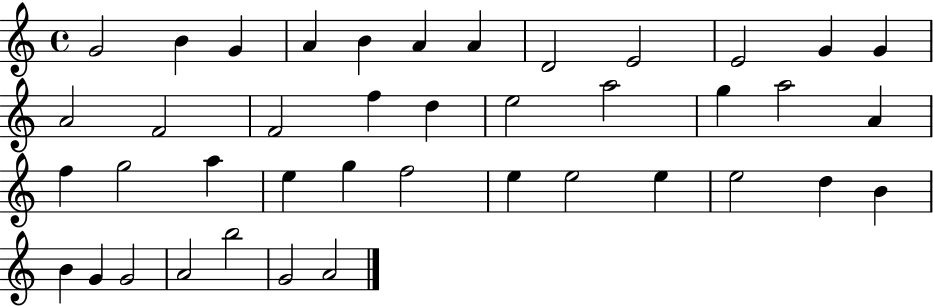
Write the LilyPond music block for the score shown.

{
  \clef treble
  \time 4/4
  \defaultTimeSignature
  \key c \major
  g'2 b'4 g'4 | a'4 b'4 a'4 a'4 | d'2 e'2 | e'2 g'4 g'4 | \break a'2 f'2 | f'2 f''4 d''4 | e''2 a''2 | g''4 a''2 a'4 | \break f''4 g''2 a''4 | e''4 g''4 f''2 | e''4 e''2 e''4 | e''2 d''4 b'4 | \break b'4 g'4 g'2 | a'2 b''2 | g'2 a'2 | \bar "|."
}